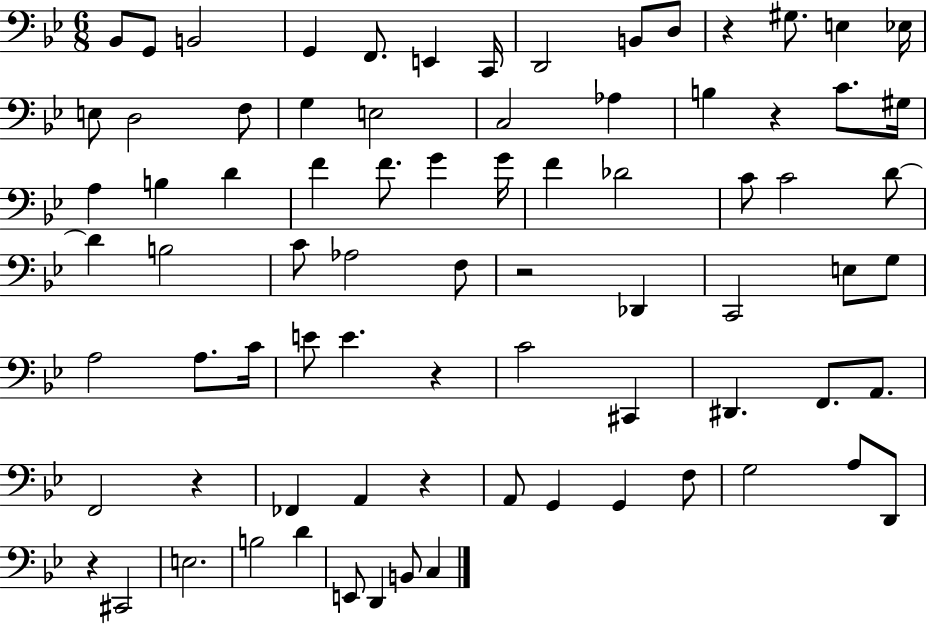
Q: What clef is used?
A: bass